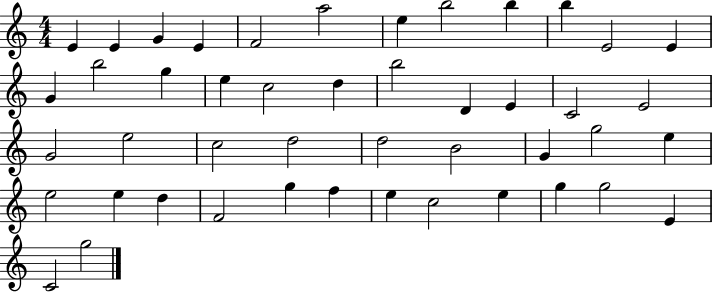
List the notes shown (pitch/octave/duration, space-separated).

E4/q E4/q G4/q E4/q F4/h A5/h E5/q B5/h B5/q B5/q E4/h E4/q G4/q B5/h G5/q E5/q C5/h D5/q B5/h D4/q E4/q C4/h E4/h G4/h E5/h C5/h D5/h D5/h B4/h G4/q G5/h E5/q E5/h E5/q D5/q F4/h G5/q F5/q E5/q C5/h E5/q G5/q G5/h E4/q C4/h G5/h